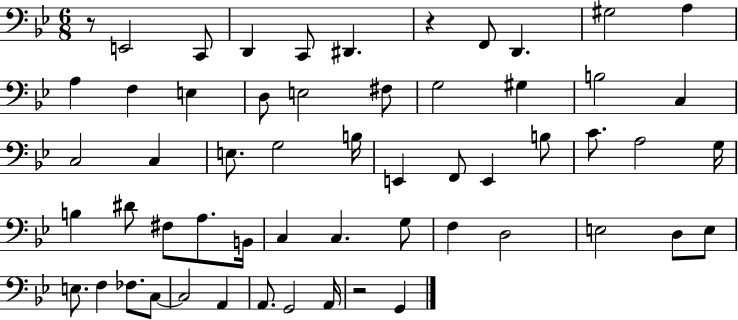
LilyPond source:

{
  \clef bass
  \numericTimeSignature
  \time 6/8
  \key bes \major
  r8 e,2 c,8 | d,4 c,8 dis,4. | r4 f,8 d,4. | gis2 a4 | \break a4 f4 e4 | d8 e2 fis8 | g2 gis4 | b2 c4 | \break c2 c4 | e8. g2 b16 | e,4 f,8 e,4 b8 | c'8. a2 g16 | \break b4 dis'8 fis8 a8. b,16 | c4 c4. g8 | f4 d2 | e2 d8 e8 | \break e8. f4 fes8. c8~ | c2 a,4 | a,8. g,2 a,16 | r2 g,4 | \break \bar "|."
}